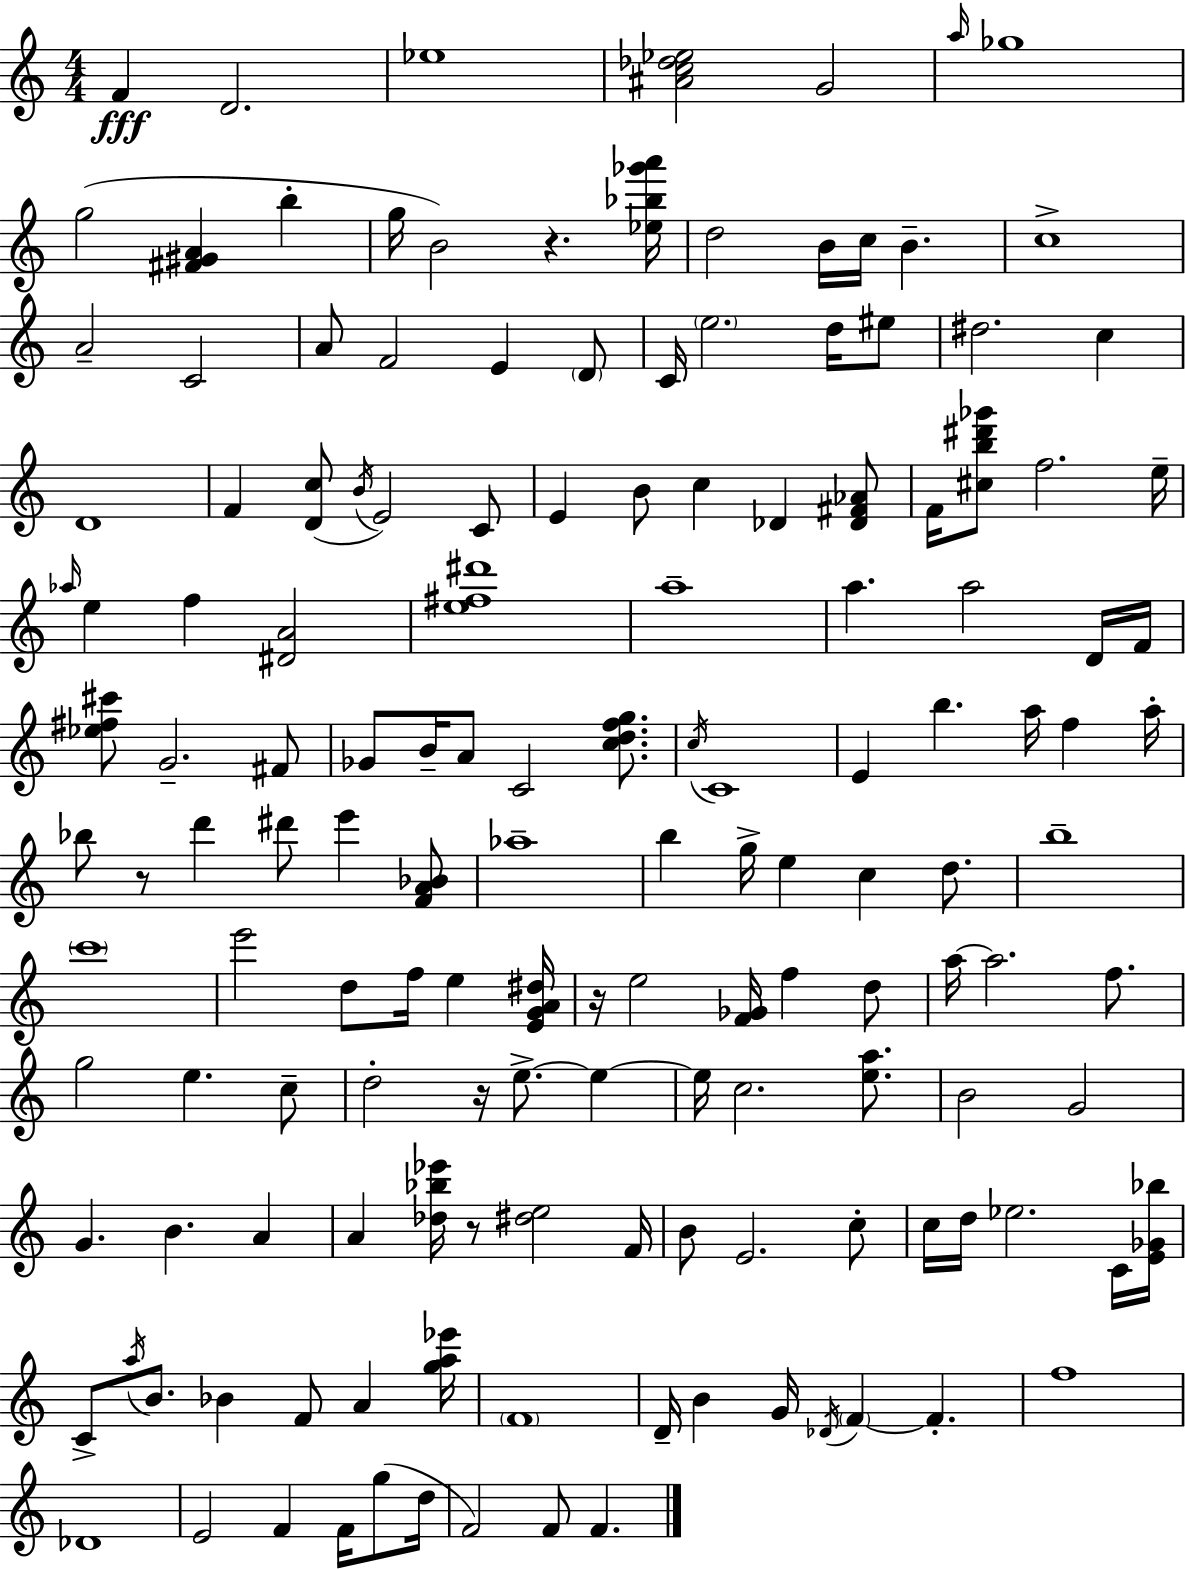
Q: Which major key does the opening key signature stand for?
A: C major